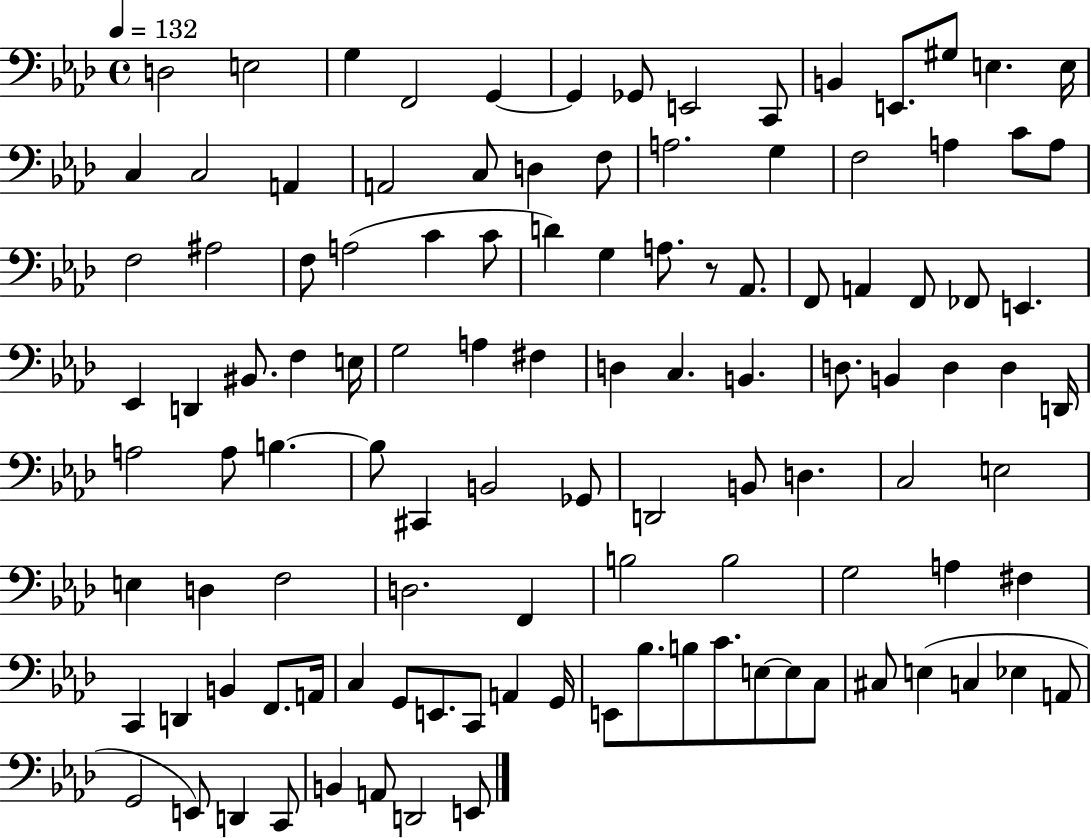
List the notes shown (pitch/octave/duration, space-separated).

D3/h E3/h G3/q F2/h G2/q G2/q Gb2/e E2/h C2/e B2/q E2/e. G#3/e E3/q. E3/s C3/q C3/h A2/q A2/h C3/e D3/q F3/e A3/h. G3/q F3/h A3/q C4/e A3/e F3/h A#3/h F3/e A3/h C4/q C4/e D4/q G3/q A3/e. R/e Ab2/e. F2/e A2/q F2/e Fb2/e E2/q. Eb2/q D2/q B#2/e. F3/q E3/s G3/h A3/q F#3/q D3/q C3/q. B2/q. D3/e. B2/q D3/q D3/q D2/s A3/h A3/e B3/q. B3/e C#2/q B2/h Gb2/e D2/h B2/e D3/q. C3/h E3/h E3/q D3/q F3/h D3/h. F2/q B3/h B3/h G3/h A3/q F#3/q C2/q D2/q B2/q F2/e. A2/s C3/q G2/e E2/e. C2/e A2/q G2/s E2/e Bb3/e. B3/e C4/e. E3/e E3/e C3/e C#3/e E3/q C3/q Eb3/q A2/e G2/h E2/e D2/q C2/e B2/q A2/e D2/h E2/e